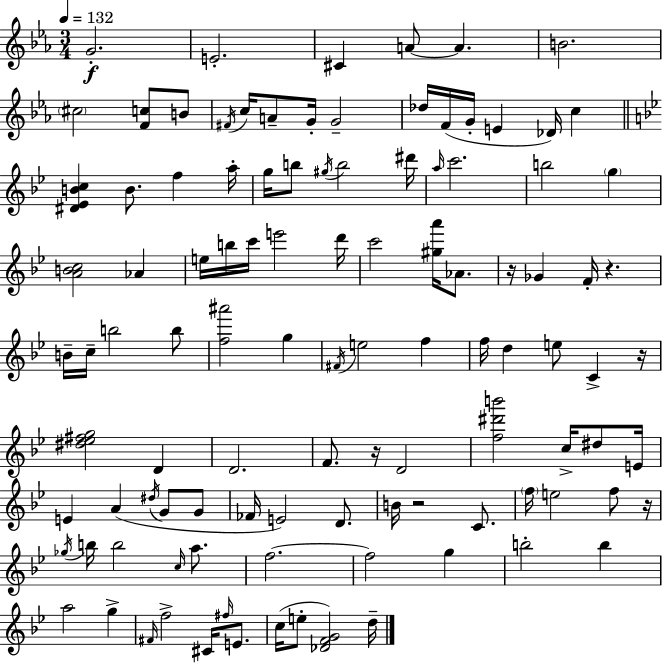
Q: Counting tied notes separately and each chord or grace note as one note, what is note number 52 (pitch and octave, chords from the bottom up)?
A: F#4